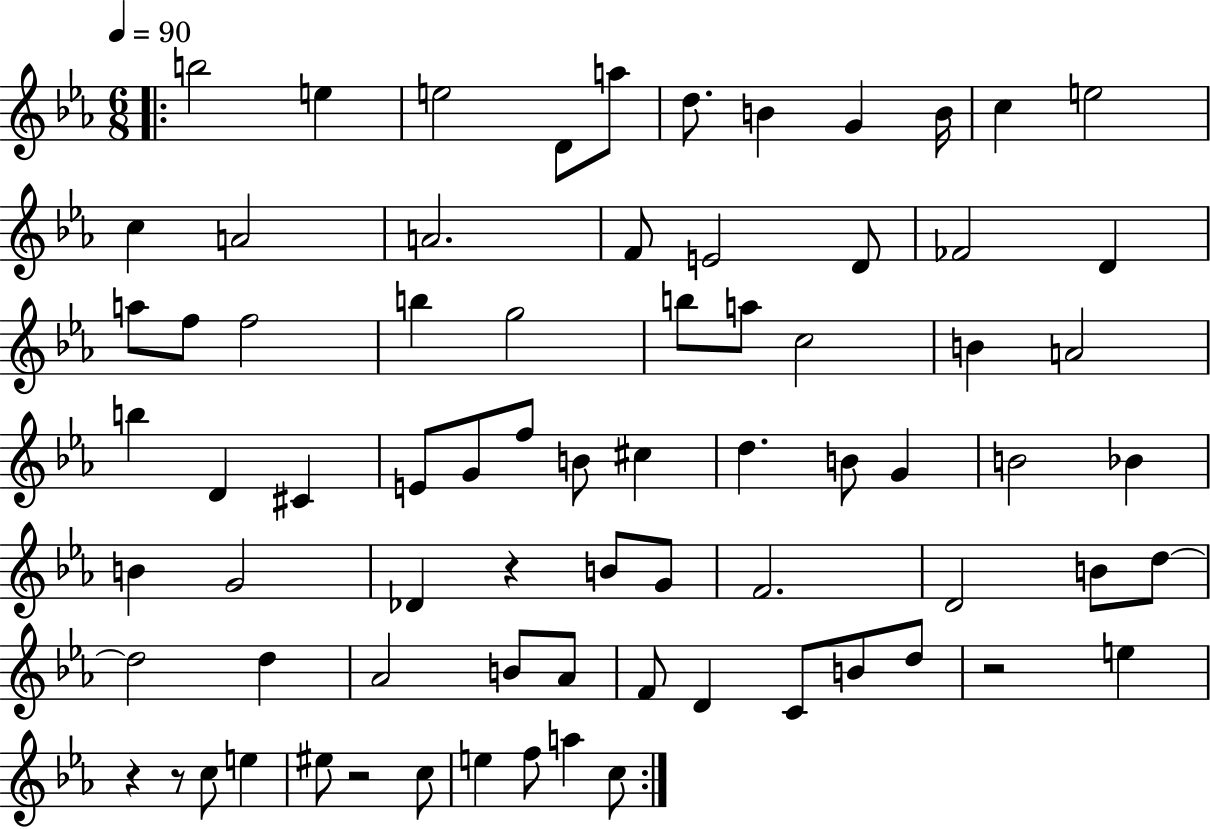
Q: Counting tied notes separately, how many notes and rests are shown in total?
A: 75